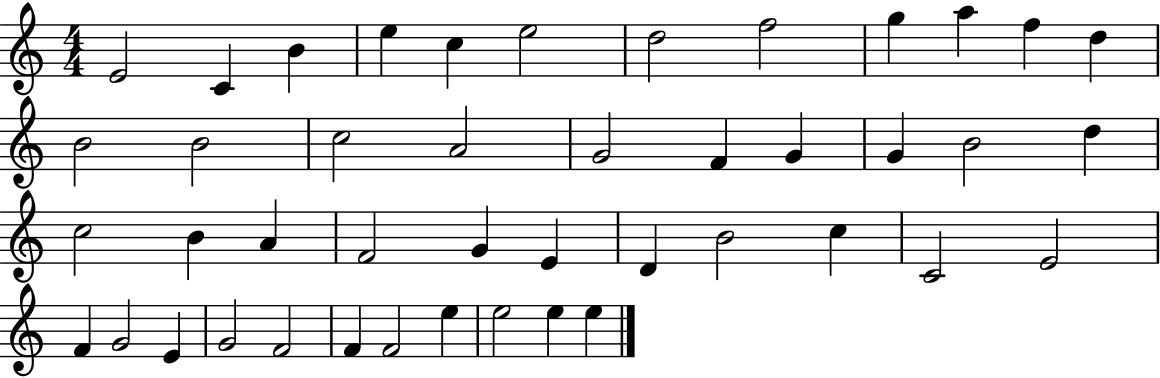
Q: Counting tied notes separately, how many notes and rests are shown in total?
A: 44